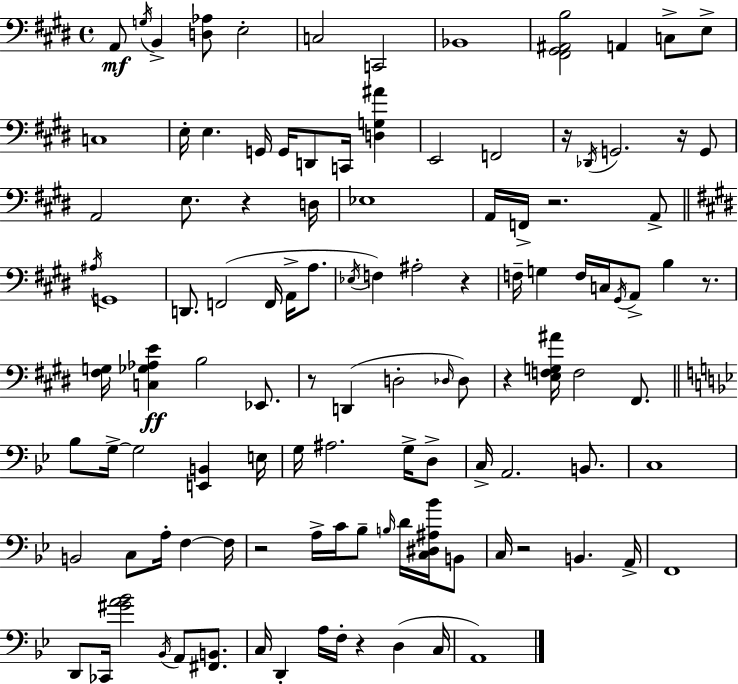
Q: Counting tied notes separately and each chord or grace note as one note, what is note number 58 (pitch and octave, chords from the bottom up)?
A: [E3,F3,G3,A#4]